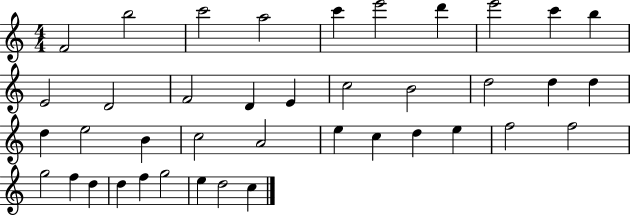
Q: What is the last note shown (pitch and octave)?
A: C5